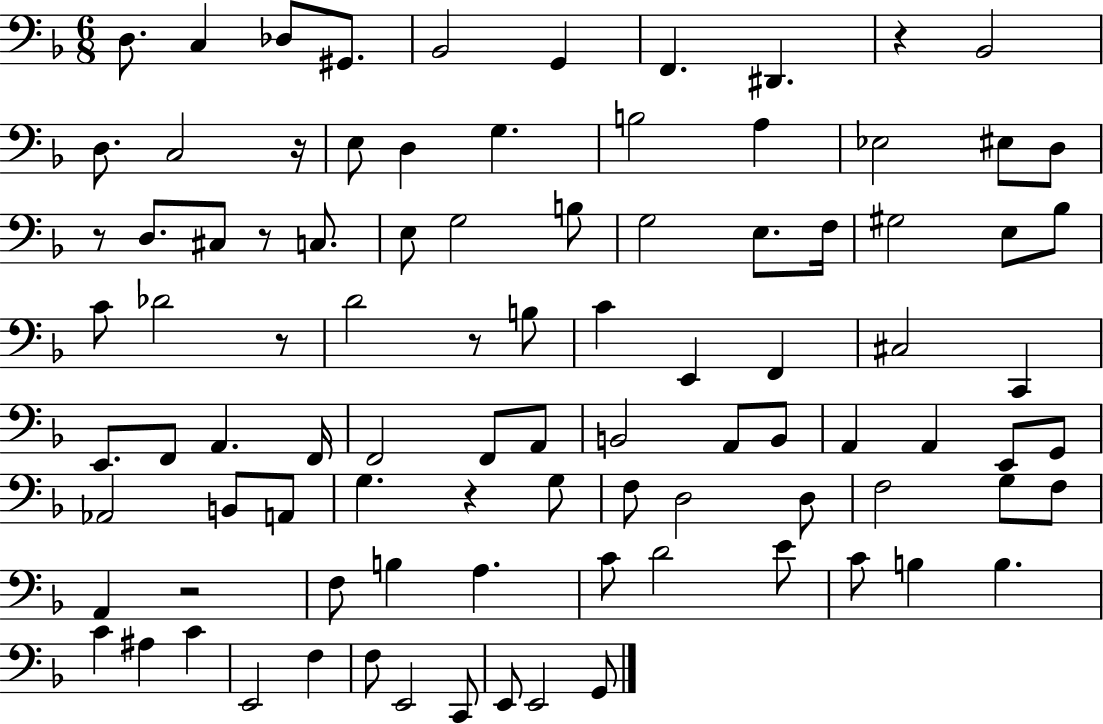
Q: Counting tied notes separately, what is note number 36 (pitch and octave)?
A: C4